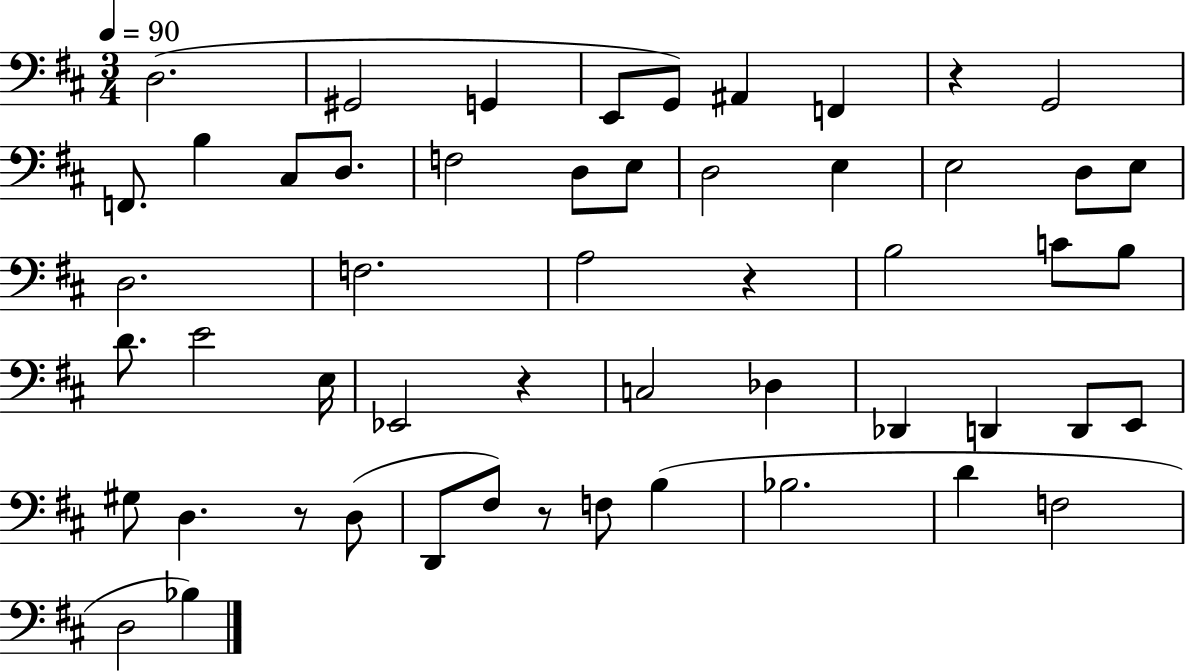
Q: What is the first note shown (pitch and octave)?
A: D3